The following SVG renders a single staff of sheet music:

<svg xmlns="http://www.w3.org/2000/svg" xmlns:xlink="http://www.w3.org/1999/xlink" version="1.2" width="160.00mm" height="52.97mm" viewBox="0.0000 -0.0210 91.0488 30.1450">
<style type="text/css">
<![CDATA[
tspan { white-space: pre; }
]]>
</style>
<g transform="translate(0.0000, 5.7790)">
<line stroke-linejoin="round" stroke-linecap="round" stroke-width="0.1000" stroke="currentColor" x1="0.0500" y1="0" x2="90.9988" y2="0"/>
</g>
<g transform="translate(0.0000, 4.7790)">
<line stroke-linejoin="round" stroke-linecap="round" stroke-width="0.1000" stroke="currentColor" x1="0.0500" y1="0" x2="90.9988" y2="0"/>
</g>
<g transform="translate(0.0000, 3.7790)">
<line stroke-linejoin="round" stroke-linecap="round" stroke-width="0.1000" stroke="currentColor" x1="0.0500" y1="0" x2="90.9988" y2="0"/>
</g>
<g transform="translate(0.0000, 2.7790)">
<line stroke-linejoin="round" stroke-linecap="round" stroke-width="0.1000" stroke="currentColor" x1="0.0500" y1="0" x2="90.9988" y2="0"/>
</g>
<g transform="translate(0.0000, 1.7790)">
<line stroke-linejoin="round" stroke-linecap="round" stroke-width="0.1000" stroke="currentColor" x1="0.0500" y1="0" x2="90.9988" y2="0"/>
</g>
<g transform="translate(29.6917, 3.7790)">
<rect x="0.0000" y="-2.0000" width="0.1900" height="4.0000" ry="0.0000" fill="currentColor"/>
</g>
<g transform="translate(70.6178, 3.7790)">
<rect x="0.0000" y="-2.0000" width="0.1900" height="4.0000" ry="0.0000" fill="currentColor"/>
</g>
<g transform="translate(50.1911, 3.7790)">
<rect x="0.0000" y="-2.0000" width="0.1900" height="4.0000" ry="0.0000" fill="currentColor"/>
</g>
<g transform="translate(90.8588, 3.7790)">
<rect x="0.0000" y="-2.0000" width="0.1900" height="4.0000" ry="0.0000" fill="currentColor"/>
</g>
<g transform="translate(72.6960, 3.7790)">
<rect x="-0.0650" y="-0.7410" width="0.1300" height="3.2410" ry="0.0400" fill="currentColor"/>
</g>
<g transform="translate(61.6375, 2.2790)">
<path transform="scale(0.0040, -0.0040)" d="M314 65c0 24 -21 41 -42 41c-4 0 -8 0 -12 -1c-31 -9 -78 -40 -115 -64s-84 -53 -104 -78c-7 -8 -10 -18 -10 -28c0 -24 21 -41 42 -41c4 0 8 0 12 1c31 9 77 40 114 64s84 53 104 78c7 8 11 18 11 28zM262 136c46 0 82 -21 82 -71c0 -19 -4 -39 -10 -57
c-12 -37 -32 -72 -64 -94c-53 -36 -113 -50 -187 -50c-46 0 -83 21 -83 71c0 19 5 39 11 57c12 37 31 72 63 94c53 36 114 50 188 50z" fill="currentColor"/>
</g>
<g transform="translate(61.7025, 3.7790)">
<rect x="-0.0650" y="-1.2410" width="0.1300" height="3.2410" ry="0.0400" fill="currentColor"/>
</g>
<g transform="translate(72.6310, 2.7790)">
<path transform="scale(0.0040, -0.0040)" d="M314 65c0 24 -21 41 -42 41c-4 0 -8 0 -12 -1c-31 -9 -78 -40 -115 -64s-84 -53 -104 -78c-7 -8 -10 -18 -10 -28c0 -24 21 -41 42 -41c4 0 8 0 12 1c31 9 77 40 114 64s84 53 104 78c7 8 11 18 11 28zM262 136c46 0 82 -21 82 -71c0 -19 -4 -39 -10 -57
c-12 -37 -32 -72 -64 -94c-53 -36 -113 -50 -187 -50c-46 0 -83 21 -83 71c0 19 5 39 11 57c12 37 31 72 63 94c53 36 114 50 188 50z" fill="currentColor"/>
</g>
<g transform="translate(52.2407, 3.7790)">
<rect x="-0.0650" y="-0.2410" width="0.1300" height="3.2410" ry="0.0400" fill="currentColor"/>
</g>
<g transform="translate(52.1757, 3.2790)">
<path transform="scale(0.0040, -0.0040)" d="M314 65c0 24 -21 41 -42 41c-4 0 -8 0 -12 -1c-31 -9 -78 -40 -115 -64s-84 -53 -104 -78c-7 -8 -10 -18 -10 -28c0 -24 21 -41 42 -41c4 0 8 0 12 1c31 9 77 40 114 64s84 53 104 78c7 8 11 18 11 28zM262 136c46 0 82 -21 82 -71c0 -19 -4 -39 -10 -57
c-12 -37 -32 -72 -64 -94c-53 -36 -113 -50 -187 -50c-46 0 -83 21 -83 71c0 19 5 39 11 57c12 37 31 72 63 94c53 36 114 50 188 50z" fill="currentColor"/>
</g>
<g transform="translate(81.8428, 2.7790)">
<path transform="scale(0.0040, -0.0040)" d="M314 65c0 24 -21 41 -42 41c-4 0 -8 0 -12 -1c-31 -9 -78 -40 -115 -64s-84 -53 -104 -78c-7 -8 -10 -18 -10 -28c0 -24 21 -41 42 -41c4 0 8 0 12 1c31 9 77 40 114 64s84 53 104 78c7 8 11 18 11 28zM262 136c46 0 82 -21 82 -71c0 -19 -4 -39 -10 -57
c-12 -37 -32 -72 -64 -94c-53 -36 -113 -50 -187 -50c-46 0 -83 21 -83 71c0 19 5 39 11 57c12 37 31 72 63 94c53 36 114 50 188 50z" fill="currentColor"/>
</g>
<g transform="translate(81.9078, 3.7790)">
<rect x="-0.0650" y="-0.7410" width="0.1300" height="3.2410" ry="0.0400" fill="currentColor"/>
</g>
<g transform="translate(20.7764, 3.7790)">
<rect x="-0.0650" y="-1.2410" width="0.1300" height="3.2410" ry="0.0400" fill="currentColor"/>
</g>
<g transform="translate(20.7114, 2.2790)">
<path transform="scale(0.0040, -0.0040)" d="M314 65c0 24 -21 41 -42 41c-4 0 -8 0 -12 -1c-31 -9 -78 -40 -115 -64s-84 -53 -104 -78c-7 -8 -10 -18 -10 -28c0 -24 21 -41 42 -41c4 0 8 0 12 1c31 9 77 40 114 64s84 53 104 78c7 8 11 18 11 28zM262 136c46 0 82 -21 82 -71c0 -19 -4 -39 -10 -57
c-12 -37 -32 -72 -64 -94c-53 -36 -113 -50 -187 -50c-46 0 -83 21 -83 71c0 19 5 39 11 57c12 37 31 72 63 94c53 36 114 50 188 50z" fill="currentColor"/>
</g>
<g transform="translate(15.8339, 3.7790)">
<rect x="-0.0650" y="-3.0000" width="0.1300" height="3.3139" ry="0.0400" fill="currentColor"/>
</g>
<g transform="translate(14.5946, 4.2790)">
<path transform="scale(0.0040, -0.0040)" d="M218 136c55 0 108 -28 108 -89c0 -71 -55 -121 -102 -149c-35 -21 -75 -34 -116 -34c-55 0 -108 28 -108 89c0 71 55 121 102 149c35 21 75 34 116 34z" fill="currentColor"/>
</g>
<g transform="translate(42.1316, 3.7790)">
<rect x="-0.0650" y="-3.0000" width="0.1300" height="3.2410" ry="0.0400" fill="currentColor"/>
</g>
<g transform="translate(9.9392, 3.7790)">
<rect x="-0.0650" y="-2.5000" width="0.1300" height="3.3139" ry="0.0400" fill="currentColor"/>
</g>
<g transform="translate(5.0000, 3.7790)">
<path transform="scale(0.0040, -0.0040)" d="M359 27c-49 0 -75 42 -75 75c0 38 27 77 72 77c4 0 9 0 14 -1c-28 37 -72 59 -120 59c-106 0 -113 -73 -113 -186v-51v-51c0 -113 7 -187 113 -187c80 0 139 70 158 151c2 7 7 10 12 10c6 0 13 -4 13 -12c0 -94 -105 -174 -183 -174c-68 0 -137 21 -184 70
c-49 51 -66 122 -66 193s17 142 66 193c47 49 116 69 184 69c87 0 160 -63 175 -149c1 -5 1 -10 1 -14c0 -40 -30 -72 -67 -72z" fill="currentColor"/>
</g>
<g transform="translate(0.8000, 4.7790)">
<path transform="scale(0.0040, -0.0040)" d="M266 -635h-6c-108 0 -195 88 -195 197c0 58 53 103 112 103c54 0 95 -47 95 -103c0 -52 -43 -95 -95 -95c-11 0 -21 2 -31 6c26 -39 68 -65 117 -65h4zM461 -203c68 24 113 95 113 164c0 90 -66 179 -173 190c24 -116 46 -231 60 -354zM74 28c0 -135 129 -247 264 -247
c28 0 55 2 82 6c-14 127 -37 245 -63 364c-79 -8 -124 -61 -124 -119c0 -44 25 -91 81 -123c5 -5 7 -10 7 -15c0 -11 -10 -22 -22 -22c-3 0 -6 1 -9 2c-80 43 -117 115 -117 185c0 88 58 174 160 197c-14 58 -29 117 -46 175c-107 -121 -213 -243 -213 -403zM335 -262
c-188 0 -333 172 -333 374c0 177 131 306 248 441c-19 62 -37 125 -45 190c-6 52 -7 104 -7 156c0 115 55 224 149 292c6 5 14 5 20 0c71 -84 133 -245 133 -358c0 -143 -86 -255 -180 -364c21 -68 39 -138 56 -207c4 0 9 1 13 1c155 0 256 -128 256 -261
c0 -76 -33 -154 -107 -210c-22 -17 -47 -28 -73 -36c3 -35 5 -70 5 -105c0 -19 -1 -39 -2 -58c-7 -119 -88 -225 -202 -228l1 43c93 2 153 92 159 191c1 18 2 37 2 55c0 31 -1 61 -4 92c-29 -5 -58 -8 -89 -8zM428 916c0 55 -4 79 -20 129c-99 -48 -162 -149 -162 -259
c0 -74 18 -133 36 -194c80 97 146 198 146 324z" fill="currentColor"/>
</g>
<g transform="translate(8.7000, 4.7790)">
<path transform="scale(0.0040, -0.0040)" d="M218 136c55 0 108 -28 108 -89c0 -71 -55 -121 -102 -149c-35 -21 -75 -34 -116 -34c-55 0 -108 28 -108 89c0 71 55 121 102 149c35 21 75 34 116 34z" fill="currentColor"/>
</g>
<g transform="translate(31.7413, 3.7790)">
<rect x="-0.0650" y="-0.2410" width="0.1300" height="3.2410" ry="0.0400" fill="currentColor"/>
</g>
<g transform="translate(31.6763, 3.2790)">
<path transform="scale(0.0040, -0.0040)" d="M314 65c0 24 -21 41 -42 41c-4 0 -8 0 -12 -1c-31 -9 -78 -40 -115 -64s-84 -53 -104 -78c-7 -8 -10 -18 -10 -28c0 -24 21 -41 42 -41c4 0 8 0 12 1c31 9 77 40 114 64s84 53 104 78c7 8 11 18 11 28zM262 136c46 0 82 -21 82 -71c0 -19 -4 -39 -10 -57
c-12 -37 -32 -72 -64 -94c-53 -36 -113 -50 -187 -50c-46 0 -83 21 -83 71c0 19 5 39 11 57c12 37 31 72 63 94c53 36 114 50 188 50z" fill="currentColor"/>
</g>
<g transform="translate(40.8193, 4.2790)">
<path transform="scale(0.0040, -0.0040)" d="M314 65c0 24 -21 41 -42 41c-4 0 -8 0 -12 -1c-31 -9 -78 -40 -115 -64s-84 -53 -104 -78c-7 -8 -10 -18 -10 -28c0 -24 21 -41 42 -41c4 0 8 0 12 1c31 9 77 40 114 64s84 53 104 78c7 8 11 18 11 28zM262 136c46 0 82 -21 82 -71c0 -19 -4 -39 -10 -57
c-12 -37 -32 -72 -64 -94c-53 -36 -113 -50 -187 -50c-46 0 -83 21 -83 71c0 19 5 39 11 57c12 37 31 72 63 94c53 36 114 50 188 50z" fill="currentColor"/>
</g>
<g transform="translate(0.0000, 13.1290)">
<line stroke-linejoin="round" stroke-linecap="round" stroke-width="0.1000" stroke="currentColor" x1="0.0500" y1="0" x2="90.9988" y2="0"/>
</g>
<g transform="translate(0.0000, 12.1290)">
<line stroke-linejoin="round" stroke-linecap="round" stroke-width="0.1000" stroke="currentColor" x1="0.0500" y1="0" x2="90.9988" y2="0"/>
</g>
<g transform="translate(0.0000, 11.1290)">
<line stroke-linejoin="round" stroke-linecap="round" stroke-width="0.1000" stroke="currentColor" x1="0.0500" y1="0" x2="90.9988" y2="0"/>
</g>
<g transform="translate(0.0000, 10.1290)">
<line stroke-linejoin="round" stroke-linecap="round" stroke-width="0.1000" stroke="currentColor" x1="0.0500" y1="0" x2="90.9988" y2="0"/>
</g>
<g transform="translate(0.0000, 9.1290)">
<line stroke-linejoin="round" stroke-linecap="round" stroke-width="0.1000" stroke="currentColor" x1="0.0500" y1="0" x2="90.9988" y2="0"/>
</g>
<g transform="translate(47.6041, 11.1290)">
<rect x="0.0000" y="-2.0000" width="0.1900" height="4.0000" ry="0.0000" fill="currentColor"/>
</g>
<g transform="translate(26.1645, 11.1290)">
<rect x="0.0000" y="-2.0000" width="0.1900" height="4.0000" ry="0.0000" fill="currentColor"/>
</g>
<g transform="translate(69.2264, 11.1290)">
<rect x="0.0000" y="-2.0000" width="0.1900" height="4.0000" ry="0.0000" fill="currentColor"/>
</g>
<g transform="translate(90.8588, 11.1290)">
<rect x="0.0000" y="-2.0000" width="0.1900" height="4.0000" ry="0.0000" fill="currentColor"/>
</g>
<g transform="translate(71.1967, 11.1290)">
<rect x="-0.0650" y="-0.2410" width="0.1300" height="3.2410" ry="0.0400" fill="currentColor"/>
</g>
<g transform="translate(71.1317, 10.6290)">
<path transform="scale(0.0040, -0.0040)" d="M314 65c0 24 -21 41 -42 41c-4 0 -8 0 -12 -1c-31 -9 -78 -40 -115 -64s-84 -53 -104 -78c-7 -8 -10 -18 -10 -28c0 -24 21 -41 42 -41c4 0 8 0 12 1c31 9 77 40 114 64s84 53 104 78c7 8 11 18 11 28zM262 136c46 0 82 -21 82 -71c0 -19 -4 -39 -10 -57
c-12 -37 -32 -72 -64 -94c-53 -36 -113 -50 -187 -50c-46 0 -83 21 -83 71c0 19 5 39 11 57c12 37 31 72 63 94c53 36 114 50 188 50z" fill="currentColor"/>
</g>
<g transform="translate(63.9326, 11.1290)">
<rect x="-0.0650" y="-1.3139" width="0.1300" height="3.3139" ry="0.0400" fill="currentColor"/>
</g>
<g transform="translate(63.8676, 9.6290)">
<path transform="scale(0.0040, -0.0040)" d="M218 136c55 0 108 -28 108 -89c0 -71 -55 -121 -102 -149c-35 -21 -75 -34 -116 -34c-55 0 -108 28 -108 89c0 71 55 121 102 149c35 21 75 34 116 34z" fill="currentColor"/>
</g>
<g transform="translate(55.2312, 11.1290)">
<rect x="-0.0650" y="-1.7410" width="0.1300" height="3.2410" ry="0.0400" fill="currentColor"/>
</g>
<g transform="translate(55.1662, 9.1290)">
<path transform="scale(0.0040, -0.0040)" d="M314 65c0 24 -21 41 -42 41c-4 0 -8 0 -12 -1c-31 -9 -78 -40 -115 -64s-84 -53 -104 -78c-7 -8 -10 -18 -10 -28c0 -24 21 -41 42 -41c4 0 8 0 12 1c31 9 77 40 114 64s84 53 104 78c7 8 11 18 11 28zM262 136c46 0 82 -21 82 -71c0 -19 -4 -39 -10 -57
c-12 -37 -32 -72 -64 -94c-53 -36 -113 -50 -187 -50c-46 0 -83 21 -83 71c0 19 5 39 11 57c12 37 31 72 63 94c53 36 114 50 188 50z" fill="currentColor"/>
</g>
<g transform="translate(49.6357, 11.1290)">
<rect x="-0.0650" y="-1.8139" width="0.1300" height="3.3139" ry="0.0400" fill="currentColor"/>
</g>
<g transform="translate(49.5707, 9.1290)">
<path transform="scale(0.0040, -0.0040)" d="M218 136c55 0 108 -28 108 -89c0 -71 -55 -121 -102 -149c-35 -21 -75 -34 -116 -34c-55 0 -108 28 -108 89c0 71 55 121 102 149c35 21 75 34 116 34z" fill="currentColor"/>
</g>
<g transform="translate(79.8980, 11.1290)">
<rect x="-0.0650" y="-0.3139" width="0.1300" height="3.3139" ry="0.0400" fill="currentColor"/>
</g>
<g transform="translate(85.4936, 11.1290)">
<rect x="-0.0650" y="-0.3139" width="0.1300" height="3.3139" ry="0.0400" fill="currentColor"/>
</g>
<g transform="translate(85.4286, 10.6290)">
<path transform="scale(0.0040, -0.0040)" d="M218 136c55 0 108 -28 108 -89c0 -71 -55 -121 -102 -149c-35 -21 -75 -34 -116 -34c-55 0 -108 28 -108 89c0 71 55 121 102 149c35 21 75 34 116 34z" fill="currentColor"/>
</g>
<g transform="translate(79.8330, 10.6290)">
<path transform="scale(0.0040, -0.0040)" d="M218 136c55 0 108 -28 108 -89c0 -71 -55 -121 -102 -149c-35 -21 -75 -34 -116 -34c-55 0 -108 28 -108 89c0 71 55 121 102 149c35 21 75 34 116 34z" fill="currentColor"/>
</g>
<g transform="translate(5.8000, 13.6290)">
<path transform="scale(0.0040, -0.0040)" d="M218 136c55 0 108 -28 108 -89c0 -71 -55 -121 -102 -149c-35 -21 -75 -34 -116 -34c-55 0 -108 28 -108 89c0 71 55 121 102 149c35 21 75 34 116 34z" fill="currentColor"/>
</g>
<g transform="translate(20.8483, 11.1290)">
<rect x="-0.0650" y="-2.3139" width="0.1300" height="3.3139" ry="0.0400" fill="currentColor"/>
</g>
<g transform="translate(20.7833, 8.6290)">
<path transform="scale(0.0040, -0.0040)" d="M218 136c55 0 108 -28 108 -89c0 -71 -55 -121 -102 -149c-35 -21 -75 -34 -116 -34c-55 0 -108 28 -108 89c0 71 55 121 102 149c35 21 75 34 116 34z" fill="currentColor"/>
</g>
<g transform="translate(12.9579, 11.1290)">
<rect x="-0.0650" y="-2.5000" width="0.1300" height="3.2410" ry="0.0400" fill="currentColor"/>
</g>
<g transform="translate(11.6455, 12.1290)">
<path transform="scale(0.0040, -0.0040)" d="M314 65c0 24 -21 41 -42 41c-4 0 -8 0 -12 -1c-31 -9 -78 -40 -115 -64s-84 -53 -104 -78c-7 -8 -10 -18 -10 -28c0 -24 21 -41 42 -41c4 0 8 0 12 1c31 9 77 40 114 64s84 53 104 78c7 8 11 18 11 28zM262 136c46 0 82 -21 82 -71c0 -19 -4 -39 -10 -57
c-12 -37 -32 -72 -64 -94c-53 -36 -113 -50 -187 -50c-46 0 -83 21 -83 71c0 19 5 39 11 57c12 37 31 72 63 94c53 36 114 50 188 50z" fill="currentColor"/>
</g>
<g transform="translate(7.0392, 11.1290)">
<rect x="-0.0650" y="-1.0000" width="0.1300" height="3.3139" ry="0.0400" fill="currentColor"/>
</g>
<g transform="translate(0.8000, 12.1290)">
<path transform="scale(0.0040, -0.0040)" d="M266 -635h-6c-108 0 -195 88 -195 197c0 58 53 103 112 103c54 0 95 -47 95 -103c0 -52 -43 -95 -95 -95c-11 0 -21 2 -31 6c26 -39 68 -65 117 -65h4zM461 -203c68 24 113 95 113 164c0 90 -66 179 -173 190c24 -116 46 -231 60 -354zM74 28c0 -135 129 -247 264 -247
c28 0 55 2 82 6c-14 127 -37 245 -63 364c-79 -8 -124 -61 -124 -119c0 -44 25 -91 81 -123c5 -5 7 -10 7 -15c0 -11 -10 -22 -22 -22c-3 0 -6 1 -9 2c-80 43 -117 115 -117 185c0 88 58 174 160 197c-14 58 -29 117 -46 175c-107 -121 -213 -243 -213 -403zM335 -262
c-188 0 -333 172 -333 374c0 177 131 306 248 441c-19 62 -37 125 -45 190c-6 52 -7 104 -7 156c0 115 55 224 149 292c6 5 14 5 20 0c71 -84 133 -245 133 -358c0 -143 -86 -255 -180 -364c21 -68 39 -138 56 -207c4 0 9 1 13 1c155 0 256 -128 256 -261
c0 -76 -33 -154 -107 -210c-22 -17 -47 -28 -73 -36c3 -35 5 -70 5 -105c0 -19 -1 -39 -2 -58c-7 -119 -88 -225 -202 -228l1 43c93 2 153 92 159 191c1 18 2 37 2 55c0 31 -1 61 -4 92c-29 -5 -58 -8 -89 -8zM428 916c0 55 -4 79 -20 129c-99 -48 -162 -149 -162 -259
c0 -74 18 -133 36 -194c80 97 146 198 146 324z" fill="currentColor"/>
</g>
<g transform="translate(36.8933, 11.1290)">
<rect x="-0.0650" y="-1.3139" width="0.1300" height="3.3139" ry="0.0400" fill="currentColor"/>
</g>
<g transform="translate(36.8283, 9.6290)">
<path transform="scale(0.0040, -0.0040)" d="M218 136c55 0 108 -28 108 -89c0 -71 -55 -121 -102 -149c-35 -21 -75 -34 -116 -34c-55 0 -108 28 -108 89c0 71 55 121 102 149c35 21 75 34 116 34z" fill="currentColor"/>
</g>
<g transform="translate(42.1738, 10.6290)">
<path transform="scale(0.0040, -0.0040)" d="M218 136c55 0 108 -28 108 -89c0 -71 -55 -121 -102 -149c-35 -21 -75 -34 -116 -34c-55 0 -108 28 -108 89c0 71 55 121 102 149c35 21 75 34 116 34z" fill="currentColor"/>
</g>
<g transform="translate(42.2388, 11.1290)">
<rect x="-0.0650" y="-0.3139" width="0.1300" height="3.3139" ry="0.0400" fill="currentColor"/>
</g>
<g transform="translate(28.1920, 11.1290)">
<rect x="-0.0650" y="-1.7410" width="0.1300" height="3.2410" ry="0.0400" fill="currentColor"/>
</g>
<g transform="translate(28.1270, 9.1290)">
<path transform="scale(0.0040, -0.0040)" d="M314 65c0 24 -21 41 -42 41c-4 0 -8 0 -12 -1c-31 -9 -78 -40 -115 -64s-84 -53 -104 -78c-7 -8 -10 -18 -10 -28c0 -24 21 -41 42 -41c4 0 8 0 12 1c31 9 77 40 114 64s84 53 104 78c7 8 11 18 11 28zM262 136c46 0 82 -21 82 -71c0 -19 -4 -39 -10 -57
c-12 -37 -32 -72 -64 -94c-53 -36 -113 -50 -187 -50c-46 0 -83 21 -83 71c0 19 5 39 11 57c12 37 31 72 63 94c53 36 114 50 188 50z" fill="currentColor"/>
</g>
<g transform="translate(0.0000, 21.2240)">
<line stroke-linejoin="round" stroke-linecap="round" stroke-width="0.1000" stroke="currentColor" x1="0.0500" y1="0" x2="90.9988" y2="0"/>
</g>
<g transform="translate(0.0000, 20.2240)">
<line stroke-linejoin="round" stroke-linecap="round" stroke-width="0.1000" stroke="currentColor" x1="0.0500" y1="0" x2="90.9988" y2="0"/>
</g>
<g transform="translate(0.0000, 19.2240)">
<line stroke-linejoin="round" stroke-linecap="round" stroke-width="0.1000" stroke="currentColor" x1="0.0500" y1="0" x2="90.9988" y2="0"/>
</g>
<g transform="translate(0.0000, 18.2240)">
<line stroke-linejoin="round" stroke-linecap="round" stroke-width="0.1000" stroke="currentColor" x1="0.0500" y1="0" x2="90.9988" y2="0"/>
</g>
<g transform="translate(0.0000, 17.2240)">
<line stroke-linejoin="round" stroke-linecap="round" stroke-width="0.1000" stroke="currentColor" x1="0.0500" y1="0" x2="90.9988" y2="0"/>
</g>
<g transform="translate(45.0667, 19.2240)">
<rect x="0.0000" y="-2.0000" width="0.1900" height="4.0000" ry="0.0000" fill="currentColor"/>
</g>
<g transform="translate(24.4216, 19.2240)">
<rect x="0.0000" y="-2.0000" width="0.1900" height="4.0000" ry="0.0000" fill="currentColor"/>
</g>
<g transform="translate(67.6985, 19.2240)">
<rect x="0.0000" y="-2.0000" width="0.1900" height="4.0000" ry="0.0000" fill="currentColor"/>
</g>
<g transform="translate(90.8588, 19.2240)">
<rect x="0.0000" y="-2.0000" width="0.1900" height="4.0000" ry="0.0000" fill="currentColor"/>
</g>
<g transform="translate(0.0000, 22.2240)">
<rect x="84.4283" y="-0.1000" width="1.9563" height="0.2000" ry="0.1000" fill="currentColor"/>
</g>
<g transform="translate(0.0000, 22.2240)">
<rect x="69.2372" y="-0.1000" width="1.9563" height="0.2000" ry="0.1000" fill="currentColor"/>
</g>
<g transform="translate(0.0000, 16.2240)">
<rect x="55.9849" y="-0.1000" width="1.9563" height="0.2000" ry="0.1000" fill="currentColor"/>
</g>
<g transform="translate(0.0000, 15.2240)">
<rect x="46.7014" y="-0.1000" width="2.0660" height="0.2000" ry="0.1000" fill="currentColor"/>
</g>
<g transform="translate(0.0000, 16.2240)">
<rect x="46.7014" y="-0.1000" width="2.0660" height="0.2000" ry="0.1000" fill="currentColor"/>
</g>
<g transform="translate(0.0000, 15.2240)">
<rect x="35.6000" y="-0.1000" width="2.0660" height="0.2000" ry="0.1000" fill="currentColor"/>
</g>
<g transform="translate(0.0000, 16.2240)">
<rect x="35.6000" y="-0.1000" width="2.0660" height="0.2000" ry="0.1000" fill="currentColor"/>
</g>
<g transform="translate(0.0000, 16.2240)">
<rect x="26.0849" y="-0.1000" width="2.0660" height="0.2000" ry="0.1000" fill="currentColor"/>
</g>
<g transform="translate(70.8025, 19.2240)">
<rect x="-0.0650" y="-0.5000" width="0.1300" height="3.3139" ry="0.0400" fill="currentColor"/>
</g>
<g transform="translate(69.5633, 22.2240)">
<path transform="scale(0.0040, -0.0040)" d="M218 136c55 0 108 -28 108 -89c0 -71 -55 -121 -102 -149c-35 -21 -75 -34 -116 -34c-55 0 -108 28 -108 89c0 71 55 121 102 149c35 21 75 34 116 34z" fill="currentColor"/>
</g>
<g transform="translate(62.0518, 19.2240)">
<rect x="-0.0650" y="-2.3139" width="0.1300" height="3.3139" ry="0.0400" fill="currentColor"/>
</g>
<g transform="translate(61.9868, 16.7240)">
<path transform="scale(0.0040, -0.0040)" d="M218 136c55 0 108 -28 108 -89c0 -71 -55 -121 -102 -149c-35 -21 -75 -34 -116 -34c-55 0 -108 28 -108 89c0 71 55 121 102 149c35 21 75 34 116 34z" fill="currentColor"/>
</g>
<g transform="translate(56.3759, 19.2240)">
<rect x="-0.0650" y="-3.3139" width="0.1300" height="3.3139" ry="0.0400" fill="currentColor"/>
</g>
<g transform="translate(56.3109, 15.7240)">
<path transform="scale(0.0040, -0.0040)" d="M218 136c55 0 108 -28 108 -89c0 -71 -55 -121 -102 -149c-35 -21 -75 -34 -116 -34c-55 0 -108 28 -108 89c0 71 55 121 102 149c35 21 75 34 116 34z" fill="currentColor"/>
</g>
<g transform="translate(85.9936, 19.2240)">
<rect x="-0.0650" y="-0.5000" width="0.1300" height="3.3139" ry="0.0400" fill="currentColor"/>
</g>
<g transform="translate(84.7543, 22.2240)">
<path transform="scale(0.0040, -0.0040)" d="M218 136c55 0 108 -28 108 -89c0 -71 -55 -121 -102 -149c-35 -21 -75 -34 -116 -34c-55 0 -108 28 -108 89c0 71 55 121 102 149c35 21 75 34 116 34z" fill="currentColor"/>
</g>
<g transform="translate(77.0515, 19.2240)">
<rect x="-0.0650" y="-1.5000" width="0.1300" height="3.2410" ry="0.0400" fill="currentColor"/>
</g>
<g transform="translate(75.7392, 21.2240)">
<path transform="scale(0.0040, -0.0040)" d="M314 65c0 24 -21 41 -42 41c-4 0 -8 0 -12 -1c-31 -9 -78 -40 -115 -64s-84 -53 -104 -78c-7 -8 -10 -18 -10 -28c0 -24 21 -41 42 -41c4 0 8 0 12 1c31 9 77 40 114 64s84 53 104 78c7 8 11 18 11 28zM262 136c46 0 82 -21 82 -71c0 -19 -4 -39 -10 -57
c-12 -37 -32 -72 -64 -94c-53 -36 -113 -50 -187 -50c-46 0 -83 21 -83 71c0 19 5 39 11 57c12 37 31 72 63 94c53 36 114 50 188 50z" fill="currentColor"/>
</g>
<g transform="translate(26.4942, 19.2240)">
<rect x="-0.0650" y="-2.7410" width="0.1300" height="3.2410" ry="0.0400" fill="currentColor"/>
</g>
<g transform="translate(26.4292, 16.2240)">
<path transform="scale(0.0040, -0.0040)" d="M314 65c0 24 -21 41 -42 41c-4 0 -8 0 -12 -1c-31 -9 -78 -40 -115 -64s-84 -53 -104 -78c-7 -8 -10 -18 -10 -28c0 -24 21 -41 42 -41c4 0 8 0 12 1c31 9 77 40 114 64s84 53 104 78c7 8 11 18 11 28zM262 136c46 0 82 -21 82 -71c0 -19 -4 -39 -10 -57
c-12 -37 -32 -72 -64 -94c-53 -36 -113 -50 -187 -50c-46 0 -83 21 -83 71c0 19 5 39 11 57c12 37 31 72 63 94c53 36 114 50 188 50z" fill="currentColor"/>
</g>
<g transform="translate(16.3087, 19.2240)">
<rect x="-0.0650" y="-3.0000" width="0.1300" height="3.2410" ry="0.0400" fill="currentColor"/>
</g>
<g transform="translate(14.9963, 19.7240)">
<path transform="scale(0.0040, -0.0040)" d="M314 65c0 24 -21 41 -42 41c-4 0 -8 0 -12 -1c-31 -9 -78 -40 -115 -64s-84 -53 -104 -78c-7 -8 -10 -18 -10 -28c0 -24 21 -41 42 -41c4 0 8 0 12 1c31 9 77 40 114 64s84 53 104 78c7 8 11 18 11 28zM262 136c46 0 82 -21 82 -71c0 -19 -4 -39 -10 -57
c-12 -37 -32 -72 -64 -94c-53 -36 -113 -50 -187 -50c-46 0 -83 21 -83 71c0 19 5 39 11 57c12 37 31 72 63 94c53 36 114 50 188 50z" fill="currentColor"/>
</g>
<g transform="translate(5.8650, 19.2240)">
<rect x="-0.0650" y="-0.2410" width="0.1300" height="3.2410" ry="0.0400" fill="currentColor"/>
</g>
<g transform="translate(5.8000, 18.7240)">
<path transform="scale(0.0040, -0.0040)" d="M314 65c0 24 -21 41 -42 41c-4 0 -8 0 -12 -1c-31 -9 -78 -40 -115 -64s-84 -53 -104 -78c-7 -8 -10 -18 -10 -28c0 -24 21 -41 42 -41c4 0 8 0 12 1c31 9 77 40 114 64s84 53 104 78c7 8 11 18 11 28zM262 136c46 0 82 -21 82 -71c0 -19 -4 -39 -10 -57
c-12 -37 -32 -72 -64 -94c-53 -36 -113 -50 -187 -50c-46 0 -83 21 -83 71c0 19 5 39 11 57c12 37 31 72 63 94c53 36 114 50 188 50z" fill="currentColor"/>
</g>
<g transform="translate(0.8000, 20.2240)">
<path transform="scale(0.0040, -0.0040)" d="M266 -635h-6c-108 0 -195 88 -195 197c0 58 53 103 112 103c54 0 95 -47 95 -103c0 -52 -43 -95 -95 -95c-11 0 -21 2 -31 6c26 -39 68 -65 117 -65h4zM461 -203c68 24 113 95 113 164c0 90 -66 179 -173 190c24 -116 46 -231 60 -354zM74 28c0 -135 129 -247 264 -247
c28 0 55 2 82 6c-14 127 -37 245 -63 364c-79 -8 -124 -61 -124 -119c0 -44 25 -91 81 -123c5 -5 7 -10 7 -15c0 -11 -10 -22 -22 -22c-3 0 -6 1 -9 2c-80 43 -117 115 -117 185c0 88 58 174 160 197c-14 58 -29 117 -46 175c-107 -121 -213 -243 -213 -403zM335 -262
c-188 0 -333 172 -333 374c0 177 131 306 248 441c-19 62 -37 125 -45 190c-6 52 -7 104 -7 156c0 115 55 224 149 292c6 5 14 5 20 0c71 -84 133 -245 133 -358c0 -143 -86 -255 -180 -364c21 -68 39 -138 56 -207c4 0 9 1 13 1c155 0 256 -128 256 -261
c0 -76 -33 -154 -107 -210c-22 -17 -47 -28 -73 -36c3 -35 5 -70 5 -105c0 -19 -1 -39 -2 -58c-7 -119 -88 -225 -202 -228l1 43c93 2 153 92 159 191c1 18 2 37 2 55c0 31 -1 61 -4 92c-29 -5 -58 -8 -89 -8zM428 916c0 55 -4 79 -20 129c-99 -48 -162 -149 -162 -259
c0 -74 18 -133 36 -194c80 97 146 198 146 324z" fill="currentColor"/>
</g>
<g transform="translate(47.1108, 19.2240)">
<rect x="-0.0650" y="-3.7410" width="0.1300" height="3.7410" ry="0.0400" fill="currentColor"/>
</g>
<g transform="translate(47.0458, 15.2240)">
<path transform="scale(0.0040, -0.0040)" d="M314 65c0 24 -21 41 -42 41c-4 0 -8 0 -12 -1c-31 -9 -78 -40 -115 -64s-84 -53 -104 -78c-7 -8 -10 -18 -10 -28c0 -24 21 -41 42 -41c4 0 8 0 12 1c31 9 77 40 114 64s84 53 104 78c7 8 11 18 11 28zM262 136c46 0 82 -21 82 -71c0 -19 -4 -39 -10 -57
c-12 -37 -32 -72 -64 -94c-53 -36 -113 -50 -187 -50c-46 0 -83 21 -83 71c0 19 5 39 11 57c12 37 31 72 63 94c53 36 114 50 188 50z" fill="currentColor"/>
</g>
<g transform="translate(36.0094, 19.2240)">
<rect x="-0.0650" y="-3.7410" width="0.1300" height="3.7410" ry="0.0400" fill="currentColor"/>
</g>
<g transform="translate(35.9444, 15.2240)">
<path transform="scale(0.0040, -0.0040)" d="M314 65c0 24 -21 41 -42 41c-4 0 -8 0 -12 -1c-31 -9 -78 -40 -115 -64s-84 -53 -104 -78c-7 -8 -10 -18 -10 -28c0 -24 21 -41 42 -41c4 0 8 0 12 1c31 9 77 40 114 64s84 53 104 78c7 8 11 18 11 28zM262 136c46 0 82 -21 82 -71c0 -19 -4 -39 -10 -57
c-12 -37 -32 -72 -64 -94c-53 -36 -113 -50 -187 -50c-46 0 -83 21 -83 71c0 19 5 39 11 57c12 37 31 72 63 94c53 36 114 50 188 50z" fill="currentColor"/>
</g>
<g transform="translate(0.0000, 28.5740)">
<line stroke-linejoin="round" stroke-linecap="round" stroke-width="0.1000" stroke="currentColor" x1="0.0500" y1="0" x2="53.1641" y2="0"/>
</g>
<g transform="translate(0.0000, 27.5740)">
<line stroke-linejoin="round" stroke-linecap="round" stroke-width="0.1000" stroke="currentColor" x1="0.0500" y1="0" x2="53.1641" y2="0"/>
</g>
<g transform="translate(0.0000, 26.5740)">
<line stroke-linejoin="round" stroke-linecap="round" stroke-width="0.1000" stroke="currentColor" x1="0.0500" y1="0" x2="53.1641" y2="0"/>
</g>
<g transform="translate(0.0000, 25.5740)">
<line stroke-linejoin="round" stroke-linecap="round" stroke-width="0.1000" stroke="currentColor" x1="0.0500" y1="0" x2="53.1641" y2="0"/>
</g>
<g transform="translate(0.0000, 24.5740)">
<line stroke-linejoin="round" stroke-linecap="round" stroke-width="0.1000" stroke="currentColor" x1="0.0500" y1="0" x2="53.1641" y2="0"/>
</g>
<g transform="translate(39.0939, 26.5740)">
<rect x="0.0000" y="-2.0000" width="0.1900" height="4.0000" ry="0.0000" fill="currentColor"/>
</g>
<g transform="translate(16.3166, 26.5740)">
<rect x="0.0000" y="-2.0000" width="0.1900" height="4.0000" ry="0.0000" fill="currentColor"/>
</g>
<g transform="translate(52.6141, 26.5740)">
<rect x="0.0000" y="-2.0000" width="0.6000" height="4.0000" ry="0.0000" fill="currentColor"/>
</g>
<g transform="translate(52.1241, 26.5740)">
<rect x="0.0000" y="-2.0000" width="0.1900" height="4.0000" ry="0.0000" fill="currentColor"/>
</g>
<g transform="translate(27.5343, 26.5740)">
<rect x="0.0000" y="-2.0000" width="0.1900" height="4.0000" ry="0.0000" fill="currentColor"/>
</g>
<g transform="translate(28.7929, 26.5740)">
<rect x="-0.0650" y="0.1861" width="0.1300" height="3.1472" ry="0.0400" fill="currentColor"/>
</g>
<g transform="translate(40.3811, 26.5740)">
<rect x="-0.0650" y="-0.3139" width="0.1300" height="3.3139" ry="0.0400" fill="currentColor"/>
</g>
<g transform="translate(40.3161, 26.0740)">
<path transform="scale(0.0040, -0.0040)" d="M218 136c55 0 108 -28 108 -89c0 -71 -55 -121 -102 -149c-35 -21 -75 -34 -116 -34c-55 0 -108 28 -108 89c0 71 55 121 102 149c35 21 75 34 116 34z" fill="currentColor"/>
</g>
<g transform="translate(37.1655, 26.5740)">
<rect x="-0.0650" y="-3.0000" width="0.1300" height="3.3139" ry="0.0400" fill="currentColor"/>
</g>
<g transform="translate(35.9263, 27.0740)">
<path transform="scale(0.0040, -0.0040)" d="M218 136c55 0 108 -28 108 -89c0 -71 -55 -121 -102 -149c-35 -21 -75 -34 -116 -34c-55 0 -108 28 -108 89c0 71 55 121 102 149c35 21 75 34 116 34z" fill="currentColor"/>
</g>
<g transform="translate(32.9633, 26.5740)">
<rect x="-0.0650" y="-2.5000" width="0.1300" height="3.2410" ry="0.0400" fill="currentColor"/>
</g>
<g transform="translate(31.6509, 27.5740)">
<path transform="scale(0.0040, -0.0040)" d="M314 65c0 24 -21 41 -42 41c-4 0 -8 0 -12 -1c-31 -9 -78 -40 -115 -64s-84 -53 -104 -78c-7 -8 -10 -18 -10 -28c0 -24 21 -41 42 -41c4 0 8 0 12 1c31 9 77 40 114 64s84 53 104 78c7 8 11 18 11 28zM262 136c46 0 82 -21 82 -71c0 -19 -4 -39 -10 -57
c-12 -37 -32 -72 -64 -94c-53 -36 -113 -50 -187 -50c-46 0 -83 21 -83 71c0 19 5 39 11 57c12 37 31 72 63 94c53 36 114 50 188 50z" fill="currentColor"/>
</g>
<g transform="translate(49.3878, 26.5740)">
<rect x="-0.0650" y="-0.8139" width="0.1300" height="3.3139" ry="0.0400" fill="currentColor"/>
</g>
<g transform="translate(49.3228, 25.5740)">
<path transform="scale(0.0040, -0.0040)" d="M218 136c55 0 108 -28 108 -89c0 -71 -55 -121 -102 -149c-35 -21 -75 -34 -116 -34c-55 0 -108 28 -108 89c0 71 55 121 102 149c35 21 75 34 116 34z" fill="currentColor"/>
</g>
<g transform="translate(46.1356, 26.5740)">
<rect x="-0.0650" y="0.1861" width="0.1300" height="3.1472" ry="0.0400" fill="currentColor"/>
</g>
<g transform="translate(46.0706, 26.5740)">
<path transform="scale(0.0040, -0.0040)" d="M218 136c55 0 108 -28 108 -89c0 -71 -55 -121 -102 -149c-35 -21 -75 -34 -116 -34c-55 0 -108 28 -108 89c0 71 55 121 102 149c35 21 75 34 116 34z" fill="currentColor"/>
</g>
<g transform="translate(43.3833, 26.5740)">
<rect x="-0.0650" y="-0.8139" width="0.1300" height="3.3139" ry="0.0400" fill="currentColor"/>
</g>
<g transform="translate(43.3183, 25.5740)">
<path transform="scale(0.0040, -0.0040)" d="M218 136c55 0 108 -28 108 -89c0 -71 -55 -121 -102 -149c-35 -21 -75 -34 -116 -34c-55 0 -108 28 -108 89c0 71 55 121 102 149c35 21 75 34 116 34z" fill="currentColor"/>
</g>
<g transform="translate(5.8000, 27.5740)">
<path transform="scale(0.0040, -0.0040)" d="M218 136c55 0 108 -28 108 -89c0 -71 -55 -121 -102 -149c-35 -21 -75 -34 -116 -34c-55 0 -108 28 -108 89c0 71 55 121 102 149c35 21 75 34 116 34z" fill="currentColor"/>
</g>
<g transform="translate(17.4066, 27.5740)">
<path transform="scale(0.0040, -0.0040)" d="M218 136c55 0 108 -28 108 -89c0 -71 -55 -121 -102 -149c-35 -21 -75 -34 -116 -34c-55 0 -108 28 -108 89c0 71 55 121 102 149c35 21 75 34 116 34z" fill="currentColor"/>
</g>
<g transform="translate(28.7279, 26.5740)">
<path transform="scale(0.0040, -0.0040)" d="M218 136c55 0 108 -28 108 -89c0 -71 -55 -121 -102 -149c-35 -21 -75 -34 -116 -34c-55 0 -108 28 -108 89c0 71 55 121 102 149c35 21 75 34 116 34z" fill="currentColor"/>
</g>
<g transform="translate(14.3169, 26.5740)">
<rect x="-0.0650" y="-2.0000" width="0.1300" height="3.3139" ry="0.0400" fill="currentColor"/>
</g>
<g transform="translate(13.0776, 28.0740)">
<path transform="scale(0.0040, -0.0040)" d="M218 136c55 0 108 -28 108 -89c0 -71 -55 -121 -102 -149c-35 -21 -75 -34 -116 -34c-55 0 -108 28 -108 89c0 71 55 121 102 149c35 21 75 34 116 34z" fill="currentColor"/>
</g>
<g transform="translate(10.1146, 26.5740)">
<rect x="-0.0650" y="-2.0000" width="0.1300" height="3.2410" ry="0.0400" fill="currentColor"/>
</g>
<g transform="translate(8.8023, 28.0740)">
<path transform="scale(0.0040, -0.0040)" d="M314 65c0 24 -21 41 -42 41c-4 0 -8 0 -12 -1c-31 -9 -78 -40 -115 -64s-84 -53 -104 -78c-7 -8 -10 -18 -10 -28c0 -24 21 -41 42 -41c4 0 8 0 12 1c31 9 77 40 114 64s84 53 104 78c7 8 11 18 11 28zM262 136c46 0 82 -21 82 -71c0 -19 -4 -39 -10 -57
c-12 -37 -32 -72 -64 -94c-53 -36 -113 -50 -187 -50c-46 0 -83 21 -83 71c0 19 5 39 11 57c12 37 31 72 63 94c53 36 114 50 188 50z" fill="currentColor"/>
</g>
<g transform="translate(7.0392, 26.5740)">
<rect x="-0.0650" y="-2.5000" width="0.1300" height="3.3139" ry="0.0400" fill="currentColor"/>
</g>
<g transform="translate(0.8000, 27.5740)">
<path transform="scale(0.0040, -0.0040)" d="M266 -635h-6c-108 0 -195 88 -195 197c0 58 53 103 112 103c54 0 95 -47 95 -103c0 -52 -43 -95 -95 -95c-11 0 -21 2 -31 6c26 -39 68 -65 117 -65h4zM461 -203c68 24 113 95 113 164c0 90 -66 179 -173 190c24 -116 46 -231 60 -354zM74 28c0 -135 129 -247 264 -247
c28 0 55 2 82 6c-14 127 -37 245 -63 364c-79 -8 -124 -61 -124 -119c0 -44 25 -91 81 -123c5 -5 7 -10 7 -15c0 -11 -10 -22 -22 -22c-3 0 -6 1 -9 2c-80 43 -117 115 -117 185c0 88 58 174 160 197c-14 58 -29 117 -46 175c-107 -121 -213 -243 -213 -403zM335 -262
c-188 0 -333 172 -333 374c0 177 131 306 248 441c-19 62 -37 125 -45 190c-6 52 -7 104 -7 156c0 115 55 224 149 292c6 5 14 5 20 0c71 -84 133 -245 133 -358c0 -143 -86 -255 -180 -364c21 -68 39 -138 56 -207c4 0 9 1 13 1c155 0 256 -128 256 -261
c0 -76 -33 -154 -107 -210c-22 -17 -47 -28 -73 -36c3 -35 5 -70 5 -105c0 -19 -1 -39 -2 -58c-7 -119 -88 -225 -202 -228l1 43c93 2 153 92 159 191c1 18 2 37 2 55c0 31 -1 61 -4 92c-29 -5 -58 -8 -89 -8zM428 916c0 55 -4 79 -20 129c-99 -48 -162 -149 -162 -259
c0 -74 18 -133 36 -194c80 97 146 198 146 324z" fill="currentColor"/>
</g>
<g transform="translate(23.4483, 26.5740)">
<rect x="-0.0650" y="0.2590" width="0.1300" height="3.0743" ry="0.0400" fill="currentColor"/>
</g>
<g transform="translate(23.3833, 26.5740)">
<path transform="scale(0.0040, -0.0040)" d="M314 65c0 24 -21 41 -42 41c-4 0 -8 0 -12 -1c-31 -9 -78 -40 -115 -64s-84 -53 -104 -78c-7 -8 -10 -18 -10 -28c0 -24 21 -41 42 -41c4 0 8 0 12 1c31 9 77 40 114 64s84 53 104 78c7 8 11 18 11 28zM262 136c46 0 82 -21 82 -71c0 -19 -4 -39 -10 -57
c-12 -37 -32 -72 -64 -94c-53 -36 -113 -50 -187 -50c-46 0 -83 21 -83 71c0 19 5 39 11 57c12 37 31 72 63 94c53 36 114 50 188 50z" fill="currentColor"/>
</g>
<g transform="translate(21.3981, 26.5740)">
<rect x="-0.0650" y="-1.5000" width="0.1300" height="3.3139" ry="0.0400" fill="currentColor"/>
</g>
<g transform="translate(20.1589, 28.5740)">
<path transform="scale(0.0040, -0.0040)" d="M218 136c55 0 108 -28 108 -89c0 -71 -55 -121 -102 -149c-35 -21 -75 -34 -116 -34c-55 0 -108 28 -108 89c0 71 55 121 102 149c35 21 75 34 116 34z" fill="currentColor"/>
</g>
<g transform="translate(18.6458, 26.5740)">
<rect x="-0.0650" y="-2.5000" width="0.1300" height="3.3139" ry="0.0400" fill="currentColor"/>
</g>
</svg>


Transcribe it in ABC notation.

X:1
T:
M:C
L:1/8
K:C
G2 A2 e4 | c4 A4 | c4 e4 | d4 d4 |
D2 G4 g2 | f4 e2 c2 | f2 f4 e2 | c4 c2 c2 |
c4 A4 | a4 c'4 | c'4 b2 g2 | C2 E4 C2 |
G2 F4 F2 | G2 E2 B4 | B2 G4 A2 | c2 d2 B2 d2 |]